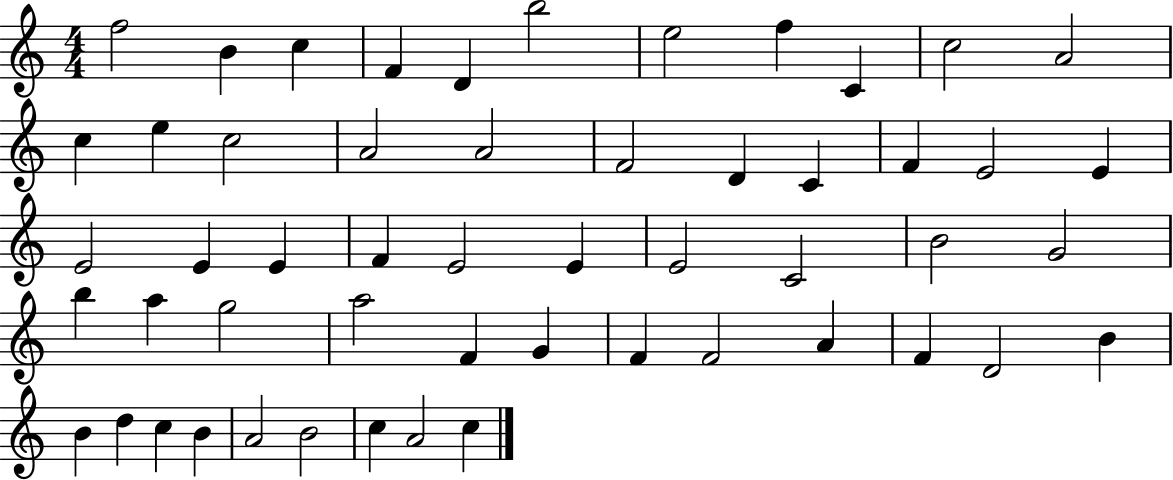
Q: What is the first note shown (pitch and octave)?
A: F5